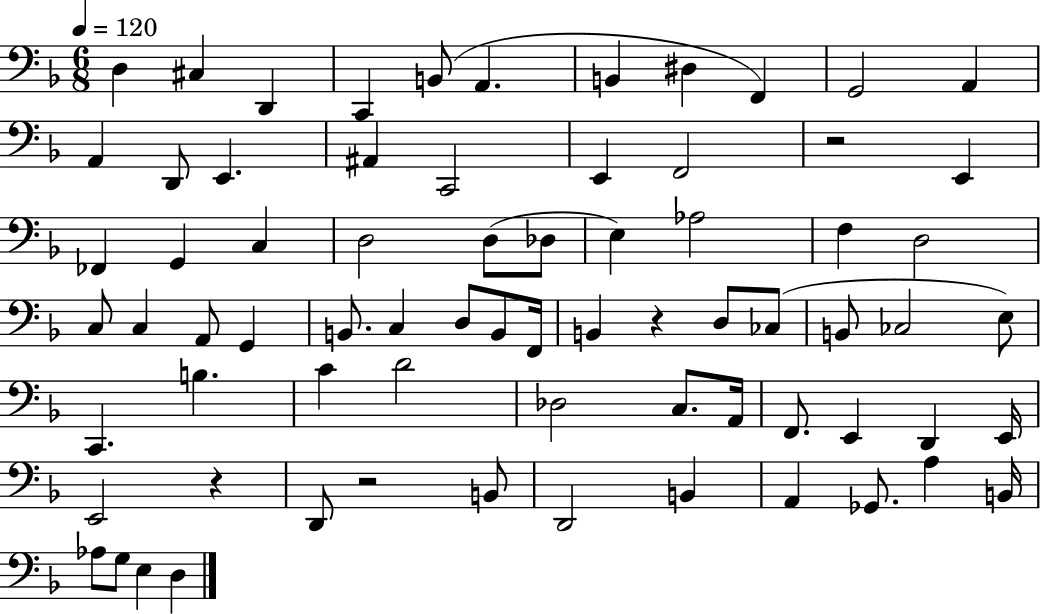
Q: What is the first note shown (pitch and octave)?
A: D3